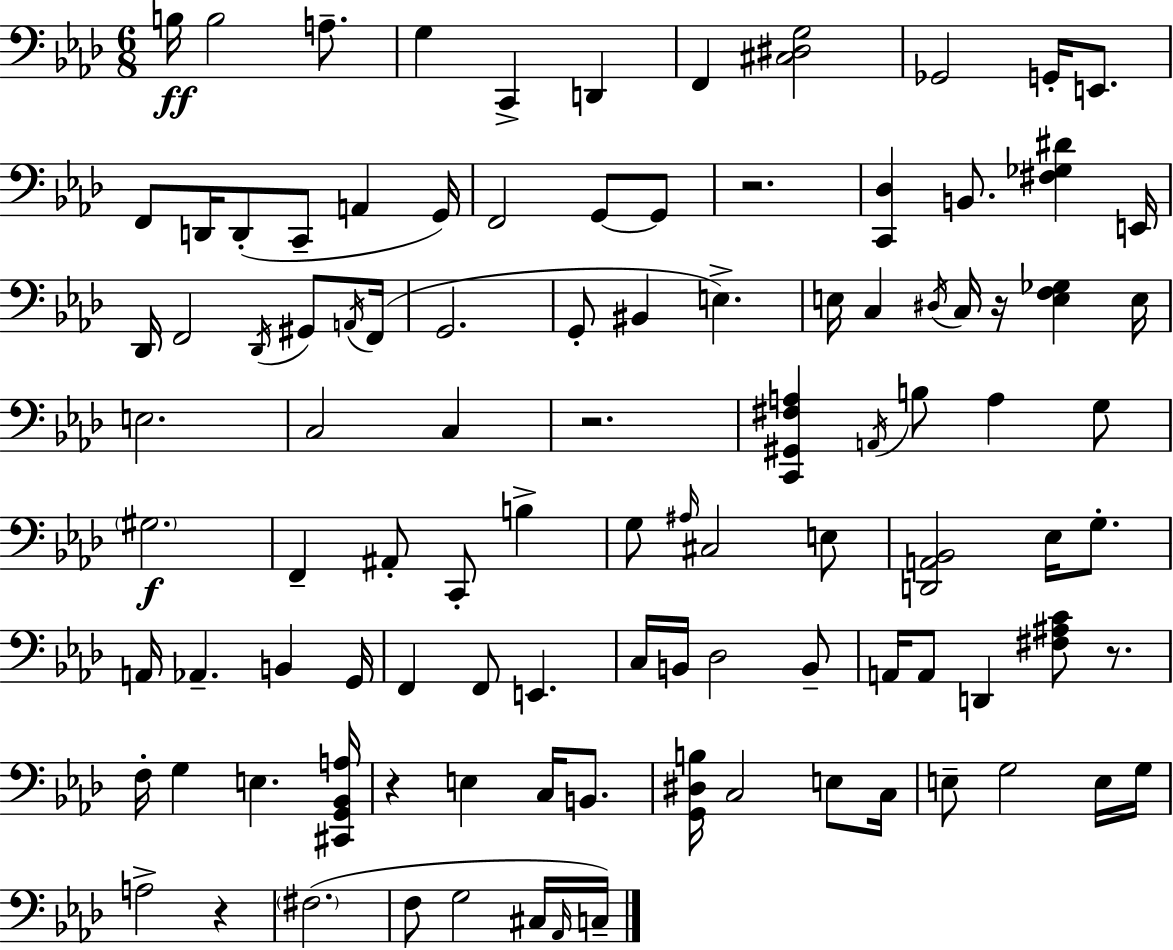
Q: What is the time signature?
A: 6/8